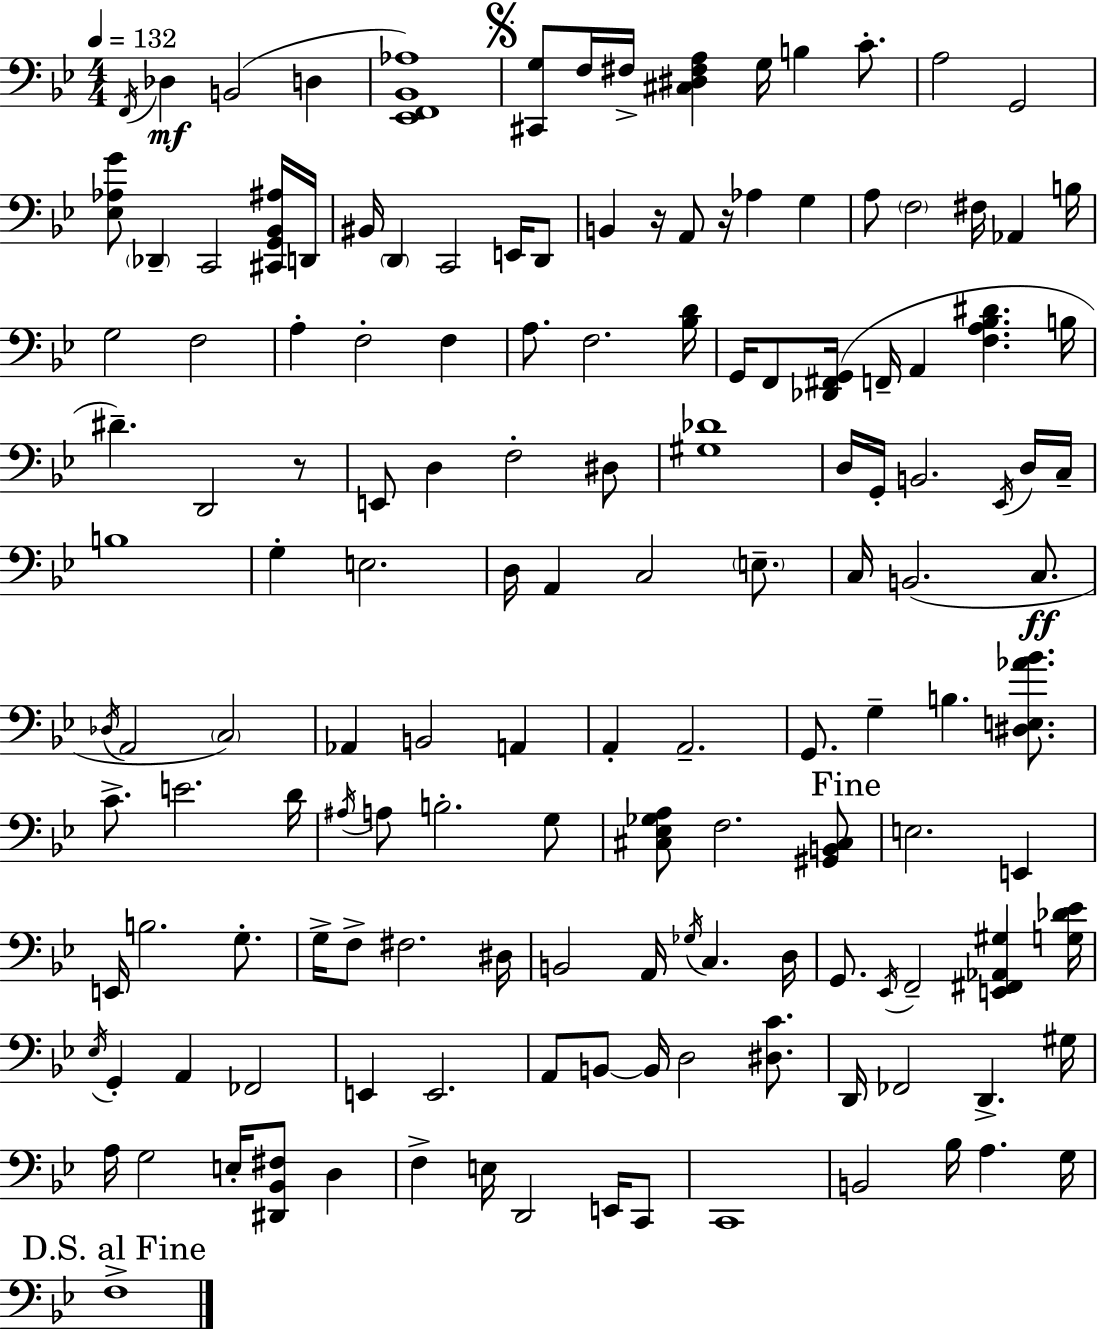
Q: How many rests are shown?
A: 3